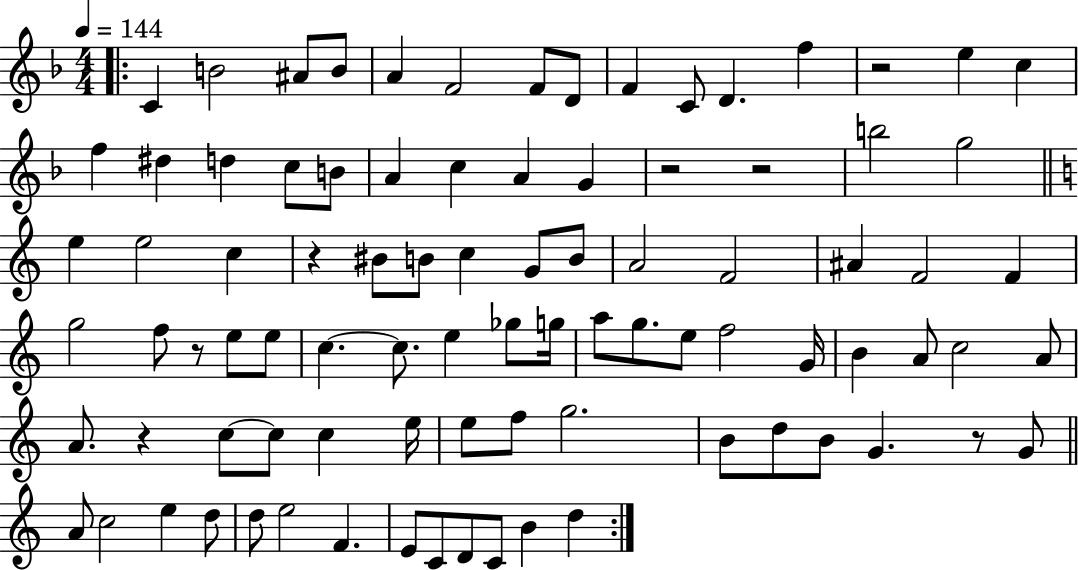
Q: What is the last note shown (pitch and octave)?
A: D5